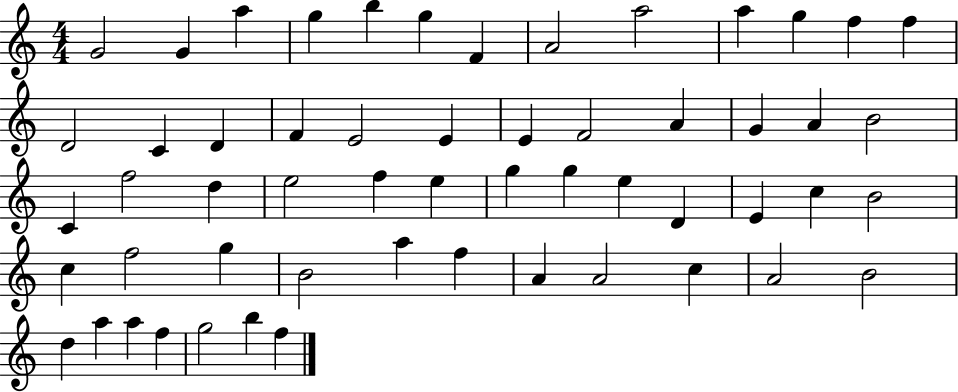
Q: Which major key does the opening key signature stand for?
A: C major